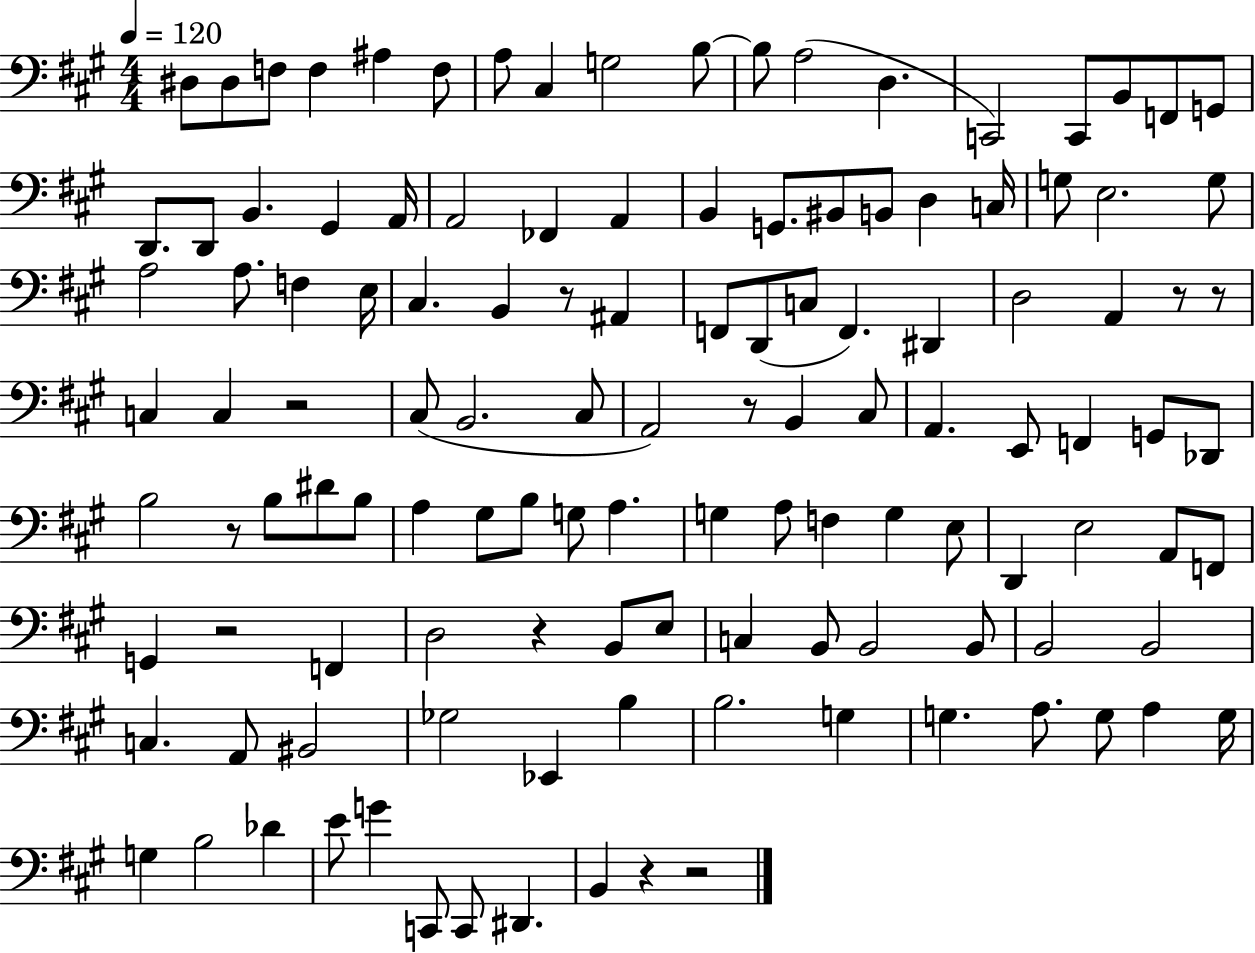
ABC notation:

X:1
T:
M:4/4
L:1/8
Q:1/4=120
K:A clef=bass
^D, ^D, =F, =F,2 ^A,2 =F, | A, C,2 =G,4 B,- | B, (A,4 D,3 | =C,,4) =C,, B,, =F,, =G,, |
D,,3/2 D,, B,,3 G,,2 A,,/2 | A,,4 _F,,2 A,,2 | B,,2 =G,,3/2 ^B,, =B,, D,2 =C,/2 | =G, E,6 =G, |
A,4 A,3/2 =F,2 E,/2 | C,3 B,,2 z ^A,,2 | =F,, (D,, =C, =F,,3) ^D,,2 | D,4 A,,2 z z |
=C,2 =C,2 z4 | (C, B,,6 C, | A,,4) z B,,2 C, | A,,3 E,, =F,,2 =G,, _D,, |
B,4 z B, ^D B, | A,2 G, B, =G, A,3 | =G,2 A, =F,2 =G,2 E, | D,,2 E,4 A,, =F,, |
=G,,2 z4 =F,,2 | D,4 z2 B,, E, | =C,2 B,, B,,4 B,, | B,,4 B,,4 |
=C,3 A,, ^B,,4 | _G,4 _E,,2 B,2 | B,6 =G,2 | =G,3 A,3/2 =G, A,2 =G,/2 |
=G,2 B,4 _D2 | E =G2 =C,, =C,, ^D,,3 | B,,2 z2 z4 |]